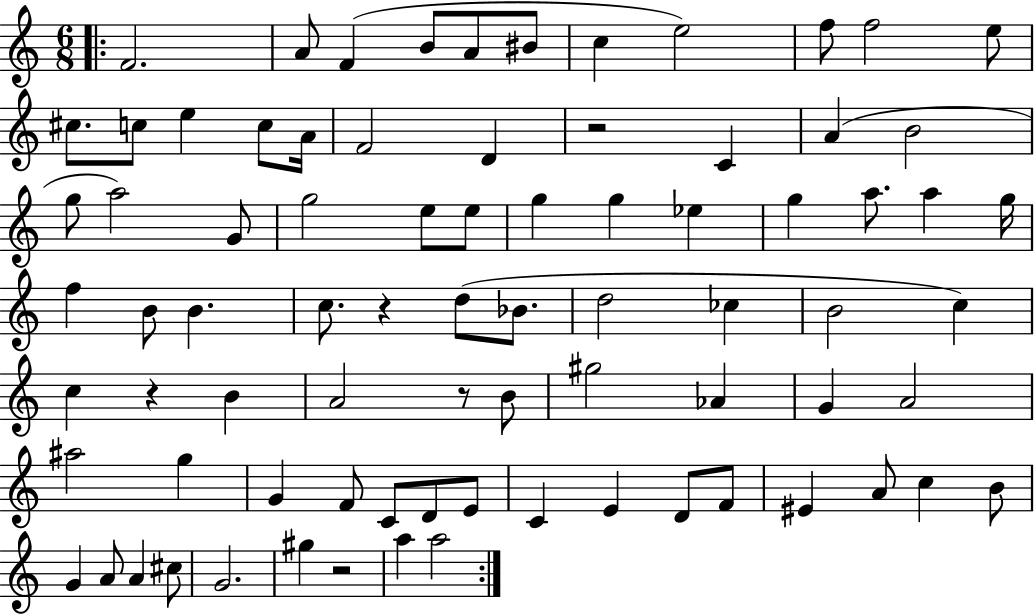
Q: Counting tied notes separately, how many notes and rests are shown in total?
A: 80